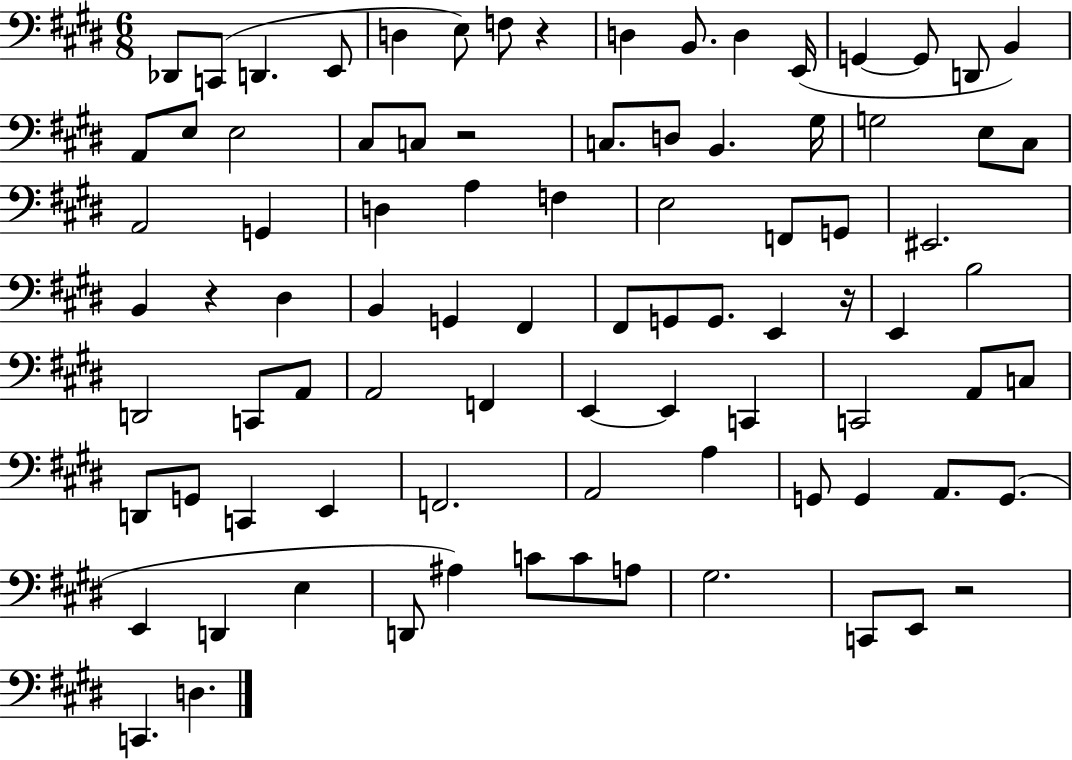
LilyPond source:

{
  \clef bass
  \numericTimeSignature
  \time 6/8
  \key e \major
  des,8 c,8( d,4. e,8 | d4 e8) f8 r4 | d4 b,8. d4 e,16( | g,4~ g,8 d,8 b,4) | \break a,8 e8 e2 | cis8 c8 r2 | c8. d8 b,4. gis16 | g2 e8 cis8 | \break a,2 g,4 | d4 a4 f4 | e2 f,8 g,8 | eis,2. | \break b,4 r4 dis4 | b,4 g,4 fis,4 | fis,8 g,8 g,8. e,4 r16 | e,4 b2 | \break d,2 c,8 a,8 | a,2 f,4 | e,4~ e,4 c,4 | c,2 a,8 c8 | \break d,8 g,8 c,4 e,4 | f,2. | a,2 a4 | g,8 g,4 a,8. g,8.( | \break e,4 d,4 e4 | d,8 ais4) c'8 c'8 a8 | gis2. | c,8 e,8 r2 | \break c,4. d4. | \bar "|."
}